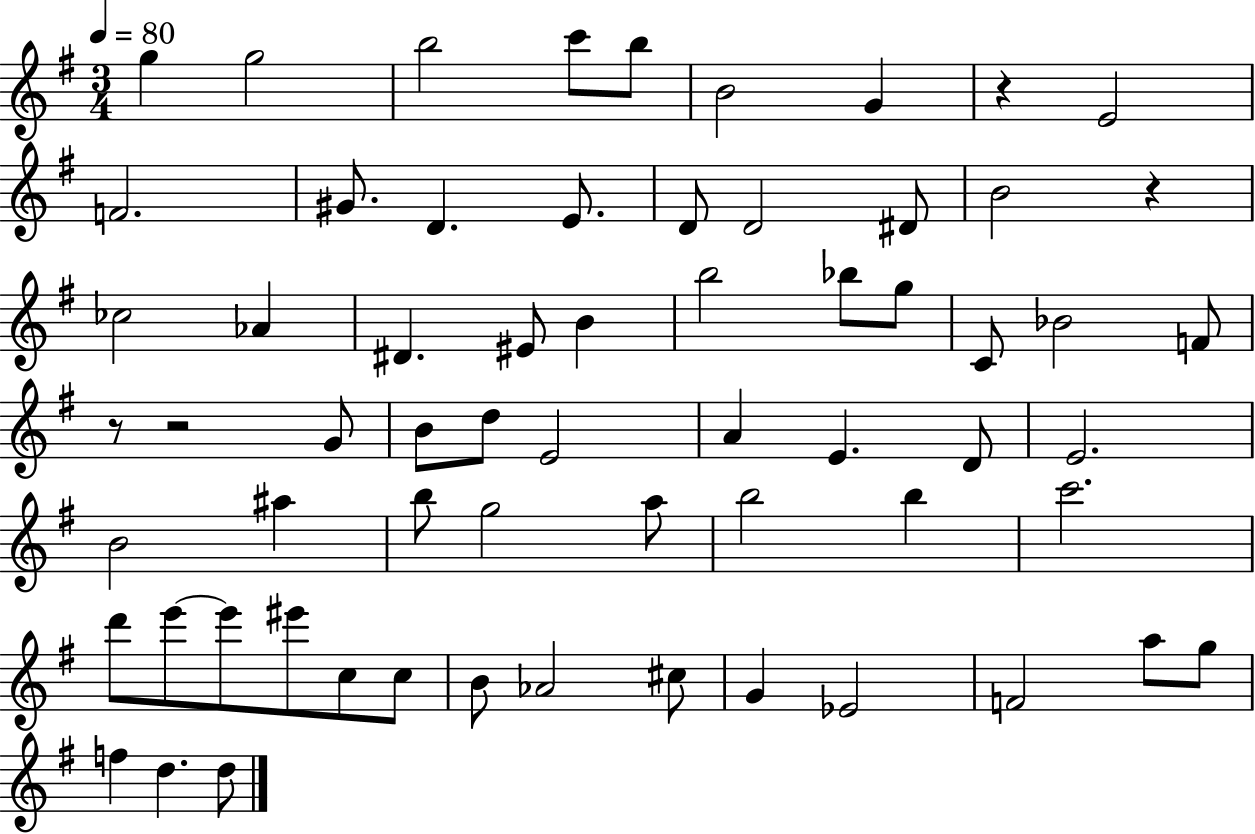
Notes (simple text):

G5/q G5/h B5/h C6/e B5/e B4/h G4/q R/q E4/h F4/h. G#4/e. D4/q. E4/e. D4/e D4/h D#4/e B4/h R/q Cb5/h Ab4/q D#4/q. E#4/e B4/q B5/h Bb5/e G5/e C4/e Bb4/h F4/e R/e R/h G4/e B4/e D5/e E4/h A4/q E4/q. D4/e E4/h. B4/h A#5/q B5/e G5/h A5/e B5/h B5/q C6/h. D6/e E6/e E6/e E#6/e C5/e C5/e B4/e Ab4/h C#5/e G4/q Eb4/h F4/h A5/e G5/e F5/q D5/q. D5/e